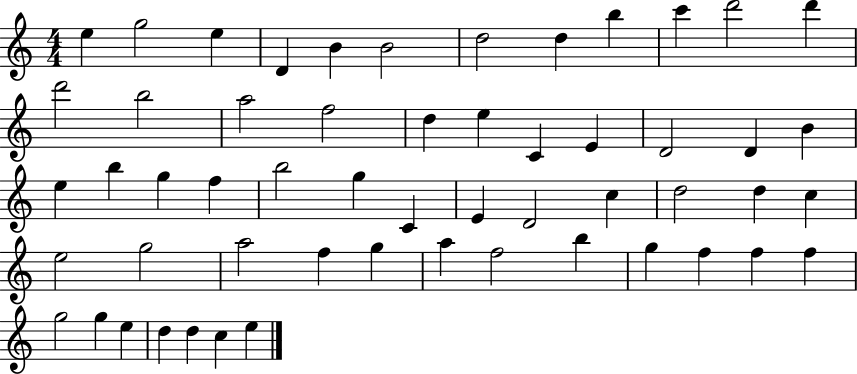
E5/q G5/h E5/q D4/q B4/q B4/h D5/h D5/q B5/q C6/q D6/h D6/q D6/h B5/h A5/h F5/h D5/q E5/q C4/q E4/q D4/h D4/q B4/q E5/q B5/q G5/q F5/q B5/h G5/q C4/q E4/q D4/h C5/q D5/h D5/q C5/q E5/h G5/h A5/h F5/q G5/q A5/q F5/h B5/q G5/q F5/q F5/q F5/q G5/h G5/q E5/q D5/q D5/q C5/q E5/q